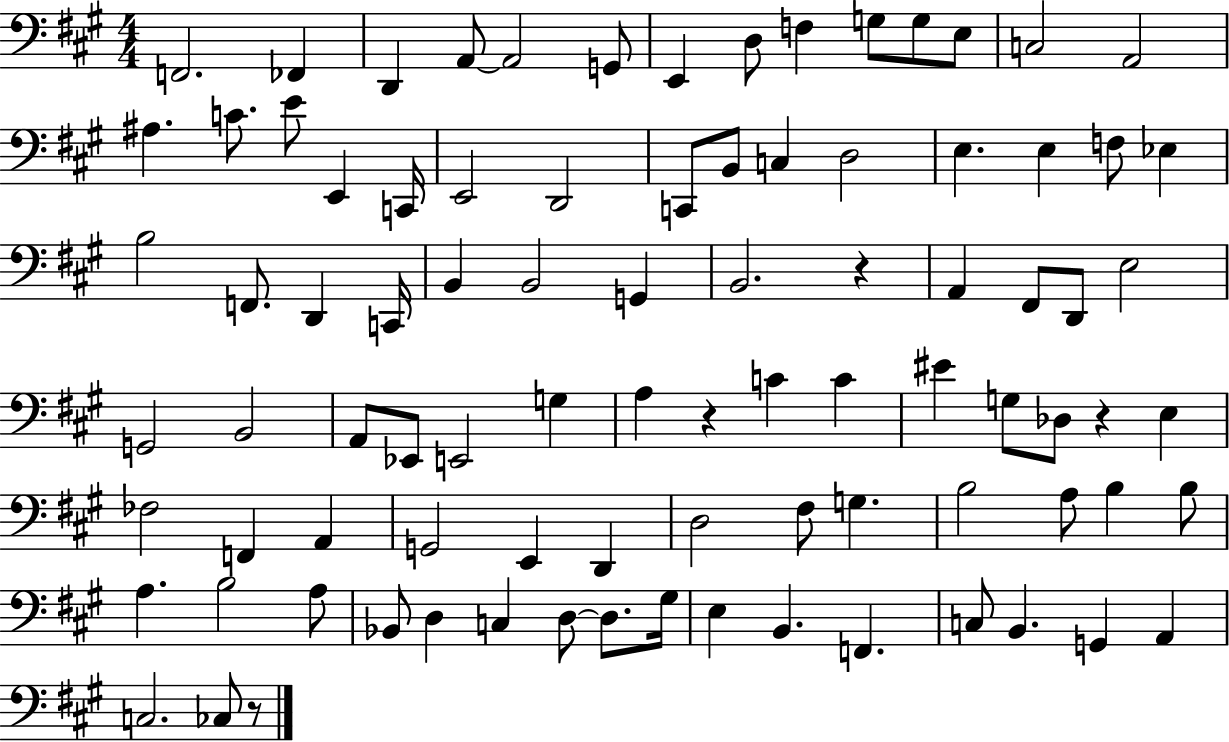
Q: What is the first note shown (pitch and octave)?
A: F2